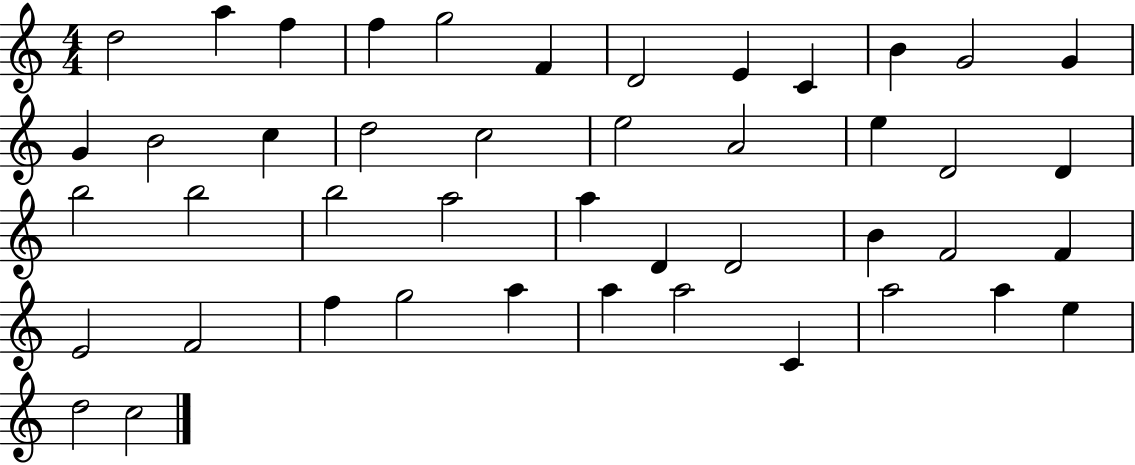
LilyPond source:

{
  \clef treble
  \numericTimeSignature
  \time 4/4
  \key c \major
  d''2 a''4 f''4 | f''4 g''2 f'4 | d'2 e'4 c'4 | b'4 g'2 g'4 | \break g'4 b'2 c''4 | d''2 c''2 | e''2 a'2 | e''4 d'2 d'4 | \break b''2 b''2 | b''2 a''2 | a''4 d'4 d'2 | b'4 f'2 f'4 | \break e'2 f'2 | f''4 g''2 a''4 | a''4 a''2 c'4 | a''2 a''4 e''4 | \break d''2 c''2 | \bar "|."
}